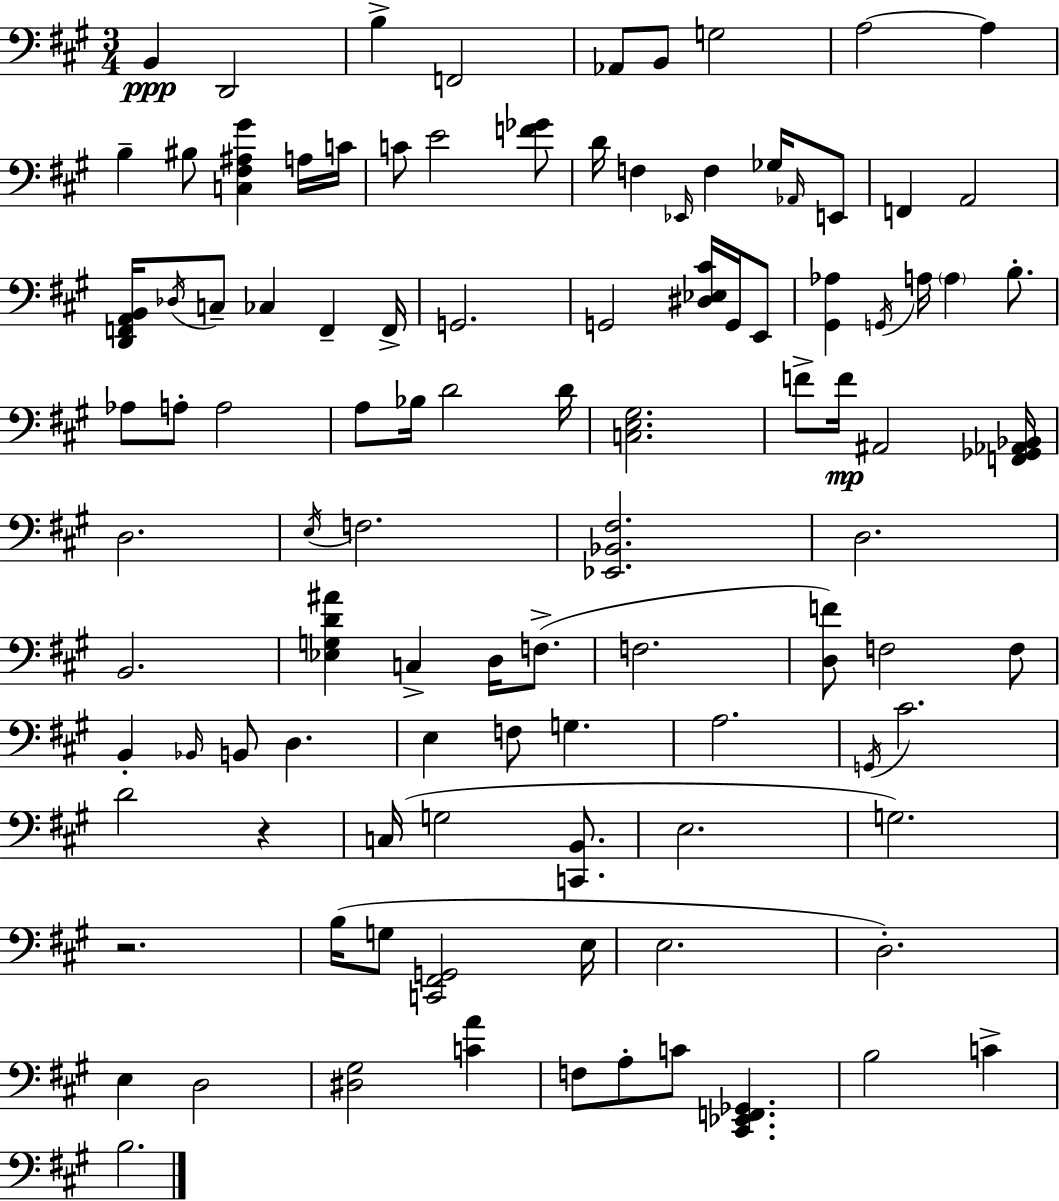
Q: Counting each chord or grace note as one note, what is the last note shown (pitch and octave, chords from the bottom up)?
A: B3